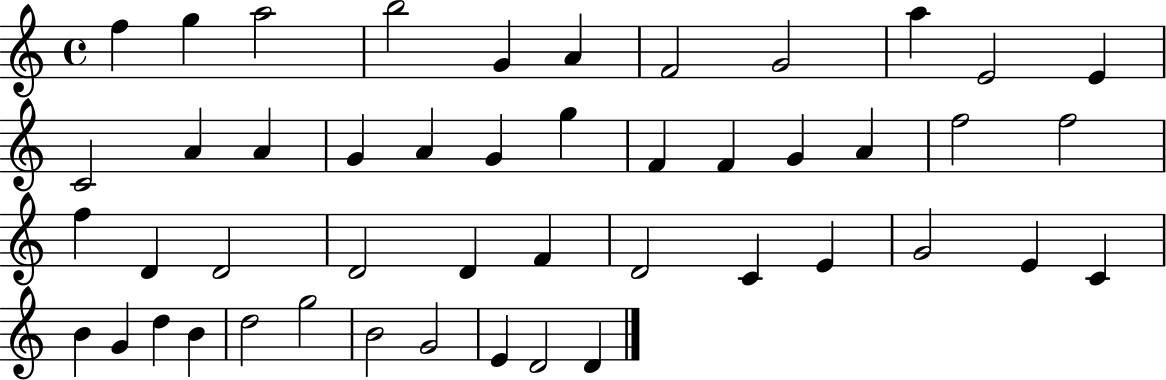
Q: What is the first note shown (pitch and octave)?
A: F5